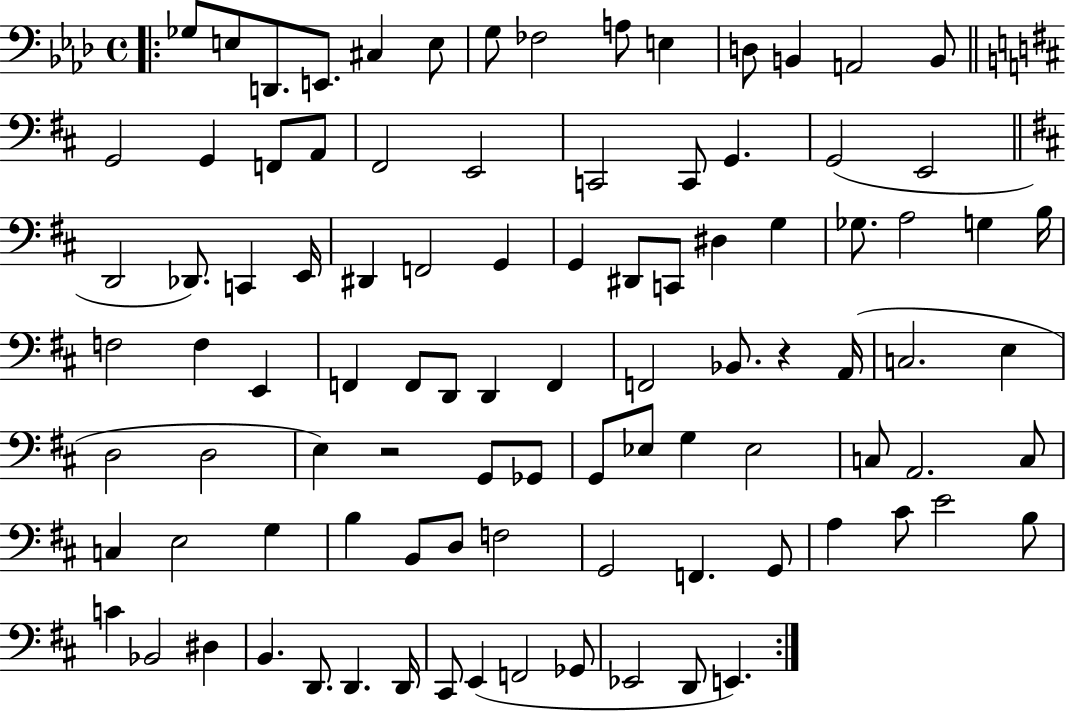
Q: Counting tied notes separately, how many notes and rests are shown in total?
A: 96